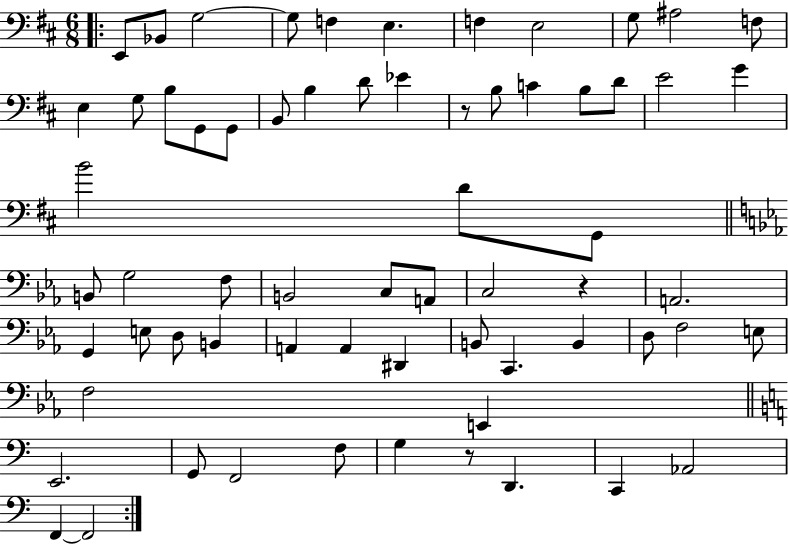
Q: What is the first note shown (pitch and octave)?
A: E2